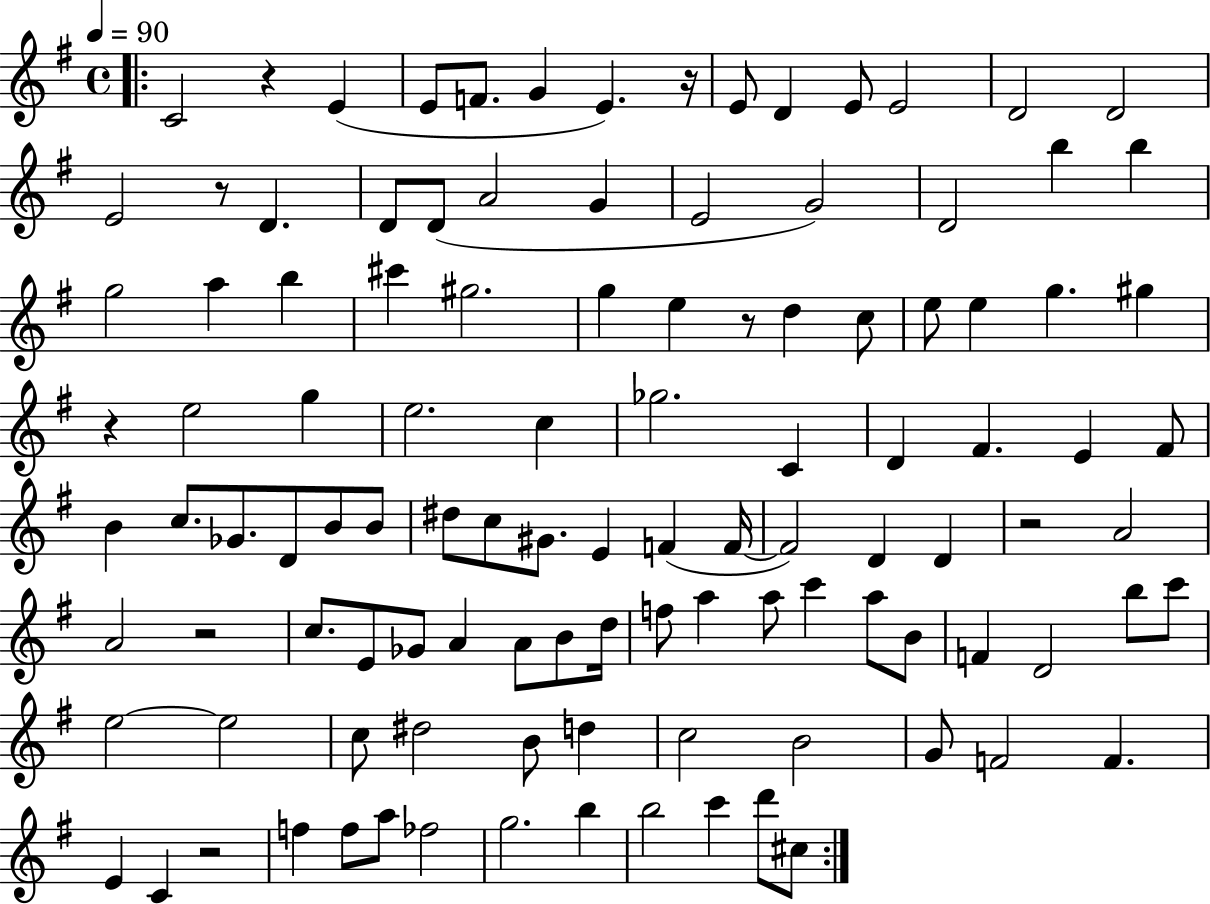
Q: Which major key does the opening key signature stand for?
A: G major